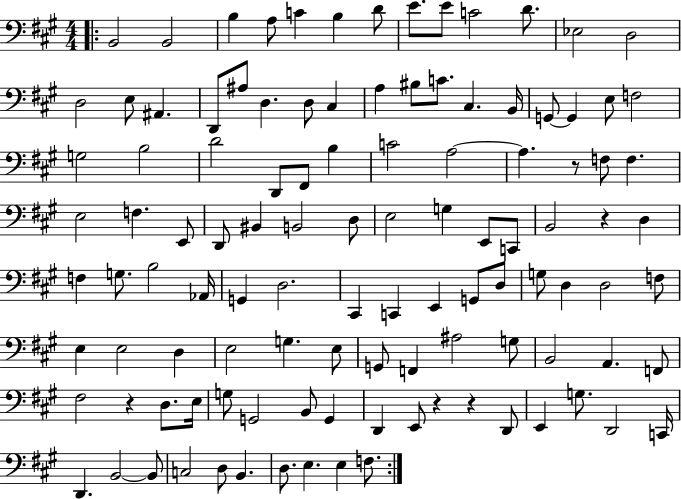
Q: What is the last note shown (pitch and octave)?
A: F3